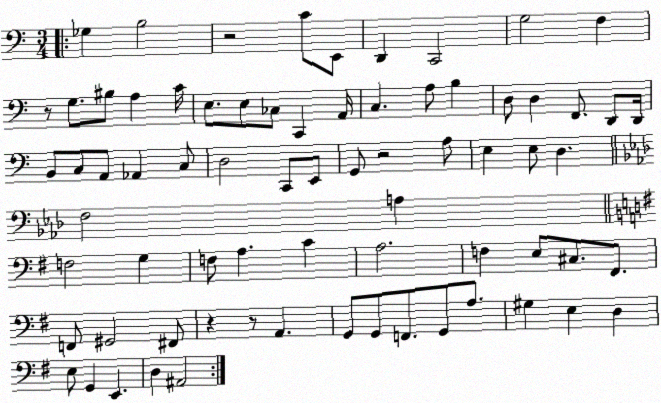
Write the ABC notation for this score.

X:1
T:
M:3/4
L:1/8
K:C clef=bass
|: _G,2 B,4 | z4 C E,, | D,,2 C,,4 | G,4 F,2 |
z G,3/2 ^B, A,2 C/2 | E,3/2 E, _C, =C,,2 A,,/2 | C,3 A, B,2 | D, D,2 F,,3/2 D,, D,,/2 |
B,, C, A,, _A,,2 C, | D,4 C,, E,, | G,, z4 A, | E,2 E, D,3 ||
K:Ab clef=bass
F,4 =A,2 ||
K:Em clef=bass
=F,4 G,2 | =F, A,3 C2 | A,6 | =F,2 E, ^C,3/2 ^F,,3/2 |
=F,, ^G,,4 ^F,, | z2 z A,,3 | G,, G,, =F,,3/2 G,, A,3/2 | ^G,2 E,2 D,2 |
E, G,,2 E,,3 | D,2 ^A,,4 :|